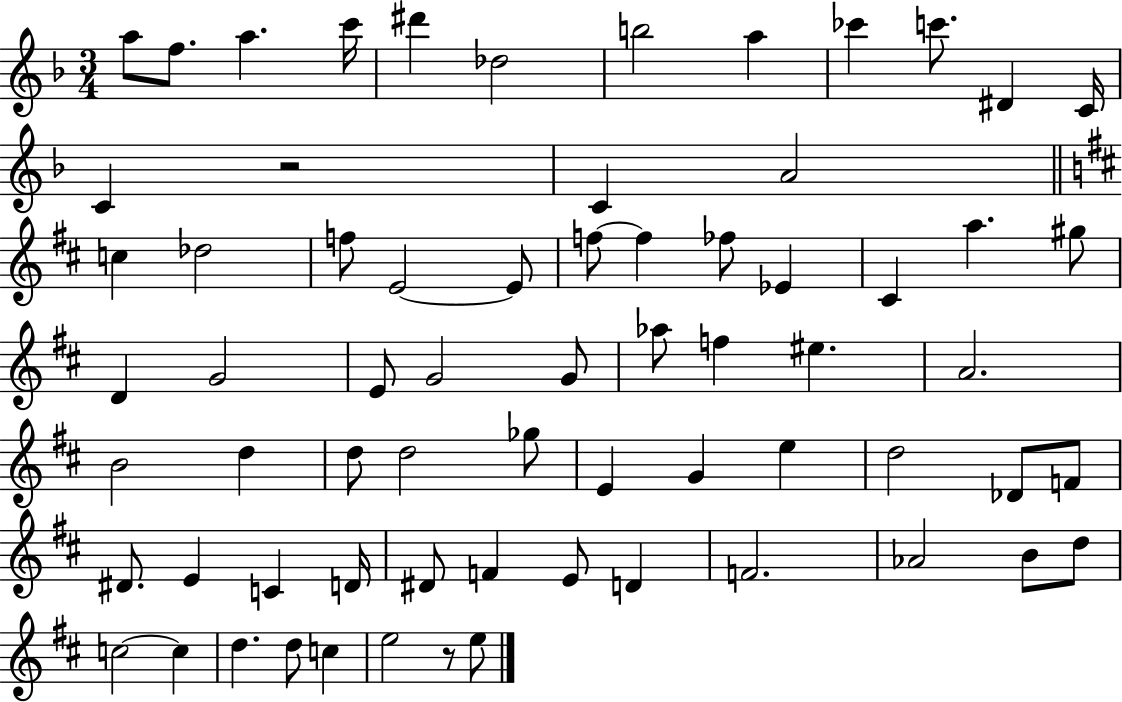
X:1
T:
M:3/4
L:1/8
K:F
a f3/2 a3 c'/2 | ^d'2 _d4 | =b4 a2 | _c'2 =c'3/2 ^D2 =C/2 |
C2 z4 | C2 A4 ||
K:Bm
=c2 _d4 | =f E4- E | =f- =f2 _f _E2 | C2 a3 ^g |
D2 G4 | E G4 G | _a =f2 ^e3 | A6 |
B4 d2 | d d4 _g | E2 G2 e2 | d4 _D =F |
^D3/2 E2 =C2 =D/2 | ^D =F2 E =D2 | =F6 | _A4 B d |
=c4- =c2 | d3 d =c2 | e4 z e |]